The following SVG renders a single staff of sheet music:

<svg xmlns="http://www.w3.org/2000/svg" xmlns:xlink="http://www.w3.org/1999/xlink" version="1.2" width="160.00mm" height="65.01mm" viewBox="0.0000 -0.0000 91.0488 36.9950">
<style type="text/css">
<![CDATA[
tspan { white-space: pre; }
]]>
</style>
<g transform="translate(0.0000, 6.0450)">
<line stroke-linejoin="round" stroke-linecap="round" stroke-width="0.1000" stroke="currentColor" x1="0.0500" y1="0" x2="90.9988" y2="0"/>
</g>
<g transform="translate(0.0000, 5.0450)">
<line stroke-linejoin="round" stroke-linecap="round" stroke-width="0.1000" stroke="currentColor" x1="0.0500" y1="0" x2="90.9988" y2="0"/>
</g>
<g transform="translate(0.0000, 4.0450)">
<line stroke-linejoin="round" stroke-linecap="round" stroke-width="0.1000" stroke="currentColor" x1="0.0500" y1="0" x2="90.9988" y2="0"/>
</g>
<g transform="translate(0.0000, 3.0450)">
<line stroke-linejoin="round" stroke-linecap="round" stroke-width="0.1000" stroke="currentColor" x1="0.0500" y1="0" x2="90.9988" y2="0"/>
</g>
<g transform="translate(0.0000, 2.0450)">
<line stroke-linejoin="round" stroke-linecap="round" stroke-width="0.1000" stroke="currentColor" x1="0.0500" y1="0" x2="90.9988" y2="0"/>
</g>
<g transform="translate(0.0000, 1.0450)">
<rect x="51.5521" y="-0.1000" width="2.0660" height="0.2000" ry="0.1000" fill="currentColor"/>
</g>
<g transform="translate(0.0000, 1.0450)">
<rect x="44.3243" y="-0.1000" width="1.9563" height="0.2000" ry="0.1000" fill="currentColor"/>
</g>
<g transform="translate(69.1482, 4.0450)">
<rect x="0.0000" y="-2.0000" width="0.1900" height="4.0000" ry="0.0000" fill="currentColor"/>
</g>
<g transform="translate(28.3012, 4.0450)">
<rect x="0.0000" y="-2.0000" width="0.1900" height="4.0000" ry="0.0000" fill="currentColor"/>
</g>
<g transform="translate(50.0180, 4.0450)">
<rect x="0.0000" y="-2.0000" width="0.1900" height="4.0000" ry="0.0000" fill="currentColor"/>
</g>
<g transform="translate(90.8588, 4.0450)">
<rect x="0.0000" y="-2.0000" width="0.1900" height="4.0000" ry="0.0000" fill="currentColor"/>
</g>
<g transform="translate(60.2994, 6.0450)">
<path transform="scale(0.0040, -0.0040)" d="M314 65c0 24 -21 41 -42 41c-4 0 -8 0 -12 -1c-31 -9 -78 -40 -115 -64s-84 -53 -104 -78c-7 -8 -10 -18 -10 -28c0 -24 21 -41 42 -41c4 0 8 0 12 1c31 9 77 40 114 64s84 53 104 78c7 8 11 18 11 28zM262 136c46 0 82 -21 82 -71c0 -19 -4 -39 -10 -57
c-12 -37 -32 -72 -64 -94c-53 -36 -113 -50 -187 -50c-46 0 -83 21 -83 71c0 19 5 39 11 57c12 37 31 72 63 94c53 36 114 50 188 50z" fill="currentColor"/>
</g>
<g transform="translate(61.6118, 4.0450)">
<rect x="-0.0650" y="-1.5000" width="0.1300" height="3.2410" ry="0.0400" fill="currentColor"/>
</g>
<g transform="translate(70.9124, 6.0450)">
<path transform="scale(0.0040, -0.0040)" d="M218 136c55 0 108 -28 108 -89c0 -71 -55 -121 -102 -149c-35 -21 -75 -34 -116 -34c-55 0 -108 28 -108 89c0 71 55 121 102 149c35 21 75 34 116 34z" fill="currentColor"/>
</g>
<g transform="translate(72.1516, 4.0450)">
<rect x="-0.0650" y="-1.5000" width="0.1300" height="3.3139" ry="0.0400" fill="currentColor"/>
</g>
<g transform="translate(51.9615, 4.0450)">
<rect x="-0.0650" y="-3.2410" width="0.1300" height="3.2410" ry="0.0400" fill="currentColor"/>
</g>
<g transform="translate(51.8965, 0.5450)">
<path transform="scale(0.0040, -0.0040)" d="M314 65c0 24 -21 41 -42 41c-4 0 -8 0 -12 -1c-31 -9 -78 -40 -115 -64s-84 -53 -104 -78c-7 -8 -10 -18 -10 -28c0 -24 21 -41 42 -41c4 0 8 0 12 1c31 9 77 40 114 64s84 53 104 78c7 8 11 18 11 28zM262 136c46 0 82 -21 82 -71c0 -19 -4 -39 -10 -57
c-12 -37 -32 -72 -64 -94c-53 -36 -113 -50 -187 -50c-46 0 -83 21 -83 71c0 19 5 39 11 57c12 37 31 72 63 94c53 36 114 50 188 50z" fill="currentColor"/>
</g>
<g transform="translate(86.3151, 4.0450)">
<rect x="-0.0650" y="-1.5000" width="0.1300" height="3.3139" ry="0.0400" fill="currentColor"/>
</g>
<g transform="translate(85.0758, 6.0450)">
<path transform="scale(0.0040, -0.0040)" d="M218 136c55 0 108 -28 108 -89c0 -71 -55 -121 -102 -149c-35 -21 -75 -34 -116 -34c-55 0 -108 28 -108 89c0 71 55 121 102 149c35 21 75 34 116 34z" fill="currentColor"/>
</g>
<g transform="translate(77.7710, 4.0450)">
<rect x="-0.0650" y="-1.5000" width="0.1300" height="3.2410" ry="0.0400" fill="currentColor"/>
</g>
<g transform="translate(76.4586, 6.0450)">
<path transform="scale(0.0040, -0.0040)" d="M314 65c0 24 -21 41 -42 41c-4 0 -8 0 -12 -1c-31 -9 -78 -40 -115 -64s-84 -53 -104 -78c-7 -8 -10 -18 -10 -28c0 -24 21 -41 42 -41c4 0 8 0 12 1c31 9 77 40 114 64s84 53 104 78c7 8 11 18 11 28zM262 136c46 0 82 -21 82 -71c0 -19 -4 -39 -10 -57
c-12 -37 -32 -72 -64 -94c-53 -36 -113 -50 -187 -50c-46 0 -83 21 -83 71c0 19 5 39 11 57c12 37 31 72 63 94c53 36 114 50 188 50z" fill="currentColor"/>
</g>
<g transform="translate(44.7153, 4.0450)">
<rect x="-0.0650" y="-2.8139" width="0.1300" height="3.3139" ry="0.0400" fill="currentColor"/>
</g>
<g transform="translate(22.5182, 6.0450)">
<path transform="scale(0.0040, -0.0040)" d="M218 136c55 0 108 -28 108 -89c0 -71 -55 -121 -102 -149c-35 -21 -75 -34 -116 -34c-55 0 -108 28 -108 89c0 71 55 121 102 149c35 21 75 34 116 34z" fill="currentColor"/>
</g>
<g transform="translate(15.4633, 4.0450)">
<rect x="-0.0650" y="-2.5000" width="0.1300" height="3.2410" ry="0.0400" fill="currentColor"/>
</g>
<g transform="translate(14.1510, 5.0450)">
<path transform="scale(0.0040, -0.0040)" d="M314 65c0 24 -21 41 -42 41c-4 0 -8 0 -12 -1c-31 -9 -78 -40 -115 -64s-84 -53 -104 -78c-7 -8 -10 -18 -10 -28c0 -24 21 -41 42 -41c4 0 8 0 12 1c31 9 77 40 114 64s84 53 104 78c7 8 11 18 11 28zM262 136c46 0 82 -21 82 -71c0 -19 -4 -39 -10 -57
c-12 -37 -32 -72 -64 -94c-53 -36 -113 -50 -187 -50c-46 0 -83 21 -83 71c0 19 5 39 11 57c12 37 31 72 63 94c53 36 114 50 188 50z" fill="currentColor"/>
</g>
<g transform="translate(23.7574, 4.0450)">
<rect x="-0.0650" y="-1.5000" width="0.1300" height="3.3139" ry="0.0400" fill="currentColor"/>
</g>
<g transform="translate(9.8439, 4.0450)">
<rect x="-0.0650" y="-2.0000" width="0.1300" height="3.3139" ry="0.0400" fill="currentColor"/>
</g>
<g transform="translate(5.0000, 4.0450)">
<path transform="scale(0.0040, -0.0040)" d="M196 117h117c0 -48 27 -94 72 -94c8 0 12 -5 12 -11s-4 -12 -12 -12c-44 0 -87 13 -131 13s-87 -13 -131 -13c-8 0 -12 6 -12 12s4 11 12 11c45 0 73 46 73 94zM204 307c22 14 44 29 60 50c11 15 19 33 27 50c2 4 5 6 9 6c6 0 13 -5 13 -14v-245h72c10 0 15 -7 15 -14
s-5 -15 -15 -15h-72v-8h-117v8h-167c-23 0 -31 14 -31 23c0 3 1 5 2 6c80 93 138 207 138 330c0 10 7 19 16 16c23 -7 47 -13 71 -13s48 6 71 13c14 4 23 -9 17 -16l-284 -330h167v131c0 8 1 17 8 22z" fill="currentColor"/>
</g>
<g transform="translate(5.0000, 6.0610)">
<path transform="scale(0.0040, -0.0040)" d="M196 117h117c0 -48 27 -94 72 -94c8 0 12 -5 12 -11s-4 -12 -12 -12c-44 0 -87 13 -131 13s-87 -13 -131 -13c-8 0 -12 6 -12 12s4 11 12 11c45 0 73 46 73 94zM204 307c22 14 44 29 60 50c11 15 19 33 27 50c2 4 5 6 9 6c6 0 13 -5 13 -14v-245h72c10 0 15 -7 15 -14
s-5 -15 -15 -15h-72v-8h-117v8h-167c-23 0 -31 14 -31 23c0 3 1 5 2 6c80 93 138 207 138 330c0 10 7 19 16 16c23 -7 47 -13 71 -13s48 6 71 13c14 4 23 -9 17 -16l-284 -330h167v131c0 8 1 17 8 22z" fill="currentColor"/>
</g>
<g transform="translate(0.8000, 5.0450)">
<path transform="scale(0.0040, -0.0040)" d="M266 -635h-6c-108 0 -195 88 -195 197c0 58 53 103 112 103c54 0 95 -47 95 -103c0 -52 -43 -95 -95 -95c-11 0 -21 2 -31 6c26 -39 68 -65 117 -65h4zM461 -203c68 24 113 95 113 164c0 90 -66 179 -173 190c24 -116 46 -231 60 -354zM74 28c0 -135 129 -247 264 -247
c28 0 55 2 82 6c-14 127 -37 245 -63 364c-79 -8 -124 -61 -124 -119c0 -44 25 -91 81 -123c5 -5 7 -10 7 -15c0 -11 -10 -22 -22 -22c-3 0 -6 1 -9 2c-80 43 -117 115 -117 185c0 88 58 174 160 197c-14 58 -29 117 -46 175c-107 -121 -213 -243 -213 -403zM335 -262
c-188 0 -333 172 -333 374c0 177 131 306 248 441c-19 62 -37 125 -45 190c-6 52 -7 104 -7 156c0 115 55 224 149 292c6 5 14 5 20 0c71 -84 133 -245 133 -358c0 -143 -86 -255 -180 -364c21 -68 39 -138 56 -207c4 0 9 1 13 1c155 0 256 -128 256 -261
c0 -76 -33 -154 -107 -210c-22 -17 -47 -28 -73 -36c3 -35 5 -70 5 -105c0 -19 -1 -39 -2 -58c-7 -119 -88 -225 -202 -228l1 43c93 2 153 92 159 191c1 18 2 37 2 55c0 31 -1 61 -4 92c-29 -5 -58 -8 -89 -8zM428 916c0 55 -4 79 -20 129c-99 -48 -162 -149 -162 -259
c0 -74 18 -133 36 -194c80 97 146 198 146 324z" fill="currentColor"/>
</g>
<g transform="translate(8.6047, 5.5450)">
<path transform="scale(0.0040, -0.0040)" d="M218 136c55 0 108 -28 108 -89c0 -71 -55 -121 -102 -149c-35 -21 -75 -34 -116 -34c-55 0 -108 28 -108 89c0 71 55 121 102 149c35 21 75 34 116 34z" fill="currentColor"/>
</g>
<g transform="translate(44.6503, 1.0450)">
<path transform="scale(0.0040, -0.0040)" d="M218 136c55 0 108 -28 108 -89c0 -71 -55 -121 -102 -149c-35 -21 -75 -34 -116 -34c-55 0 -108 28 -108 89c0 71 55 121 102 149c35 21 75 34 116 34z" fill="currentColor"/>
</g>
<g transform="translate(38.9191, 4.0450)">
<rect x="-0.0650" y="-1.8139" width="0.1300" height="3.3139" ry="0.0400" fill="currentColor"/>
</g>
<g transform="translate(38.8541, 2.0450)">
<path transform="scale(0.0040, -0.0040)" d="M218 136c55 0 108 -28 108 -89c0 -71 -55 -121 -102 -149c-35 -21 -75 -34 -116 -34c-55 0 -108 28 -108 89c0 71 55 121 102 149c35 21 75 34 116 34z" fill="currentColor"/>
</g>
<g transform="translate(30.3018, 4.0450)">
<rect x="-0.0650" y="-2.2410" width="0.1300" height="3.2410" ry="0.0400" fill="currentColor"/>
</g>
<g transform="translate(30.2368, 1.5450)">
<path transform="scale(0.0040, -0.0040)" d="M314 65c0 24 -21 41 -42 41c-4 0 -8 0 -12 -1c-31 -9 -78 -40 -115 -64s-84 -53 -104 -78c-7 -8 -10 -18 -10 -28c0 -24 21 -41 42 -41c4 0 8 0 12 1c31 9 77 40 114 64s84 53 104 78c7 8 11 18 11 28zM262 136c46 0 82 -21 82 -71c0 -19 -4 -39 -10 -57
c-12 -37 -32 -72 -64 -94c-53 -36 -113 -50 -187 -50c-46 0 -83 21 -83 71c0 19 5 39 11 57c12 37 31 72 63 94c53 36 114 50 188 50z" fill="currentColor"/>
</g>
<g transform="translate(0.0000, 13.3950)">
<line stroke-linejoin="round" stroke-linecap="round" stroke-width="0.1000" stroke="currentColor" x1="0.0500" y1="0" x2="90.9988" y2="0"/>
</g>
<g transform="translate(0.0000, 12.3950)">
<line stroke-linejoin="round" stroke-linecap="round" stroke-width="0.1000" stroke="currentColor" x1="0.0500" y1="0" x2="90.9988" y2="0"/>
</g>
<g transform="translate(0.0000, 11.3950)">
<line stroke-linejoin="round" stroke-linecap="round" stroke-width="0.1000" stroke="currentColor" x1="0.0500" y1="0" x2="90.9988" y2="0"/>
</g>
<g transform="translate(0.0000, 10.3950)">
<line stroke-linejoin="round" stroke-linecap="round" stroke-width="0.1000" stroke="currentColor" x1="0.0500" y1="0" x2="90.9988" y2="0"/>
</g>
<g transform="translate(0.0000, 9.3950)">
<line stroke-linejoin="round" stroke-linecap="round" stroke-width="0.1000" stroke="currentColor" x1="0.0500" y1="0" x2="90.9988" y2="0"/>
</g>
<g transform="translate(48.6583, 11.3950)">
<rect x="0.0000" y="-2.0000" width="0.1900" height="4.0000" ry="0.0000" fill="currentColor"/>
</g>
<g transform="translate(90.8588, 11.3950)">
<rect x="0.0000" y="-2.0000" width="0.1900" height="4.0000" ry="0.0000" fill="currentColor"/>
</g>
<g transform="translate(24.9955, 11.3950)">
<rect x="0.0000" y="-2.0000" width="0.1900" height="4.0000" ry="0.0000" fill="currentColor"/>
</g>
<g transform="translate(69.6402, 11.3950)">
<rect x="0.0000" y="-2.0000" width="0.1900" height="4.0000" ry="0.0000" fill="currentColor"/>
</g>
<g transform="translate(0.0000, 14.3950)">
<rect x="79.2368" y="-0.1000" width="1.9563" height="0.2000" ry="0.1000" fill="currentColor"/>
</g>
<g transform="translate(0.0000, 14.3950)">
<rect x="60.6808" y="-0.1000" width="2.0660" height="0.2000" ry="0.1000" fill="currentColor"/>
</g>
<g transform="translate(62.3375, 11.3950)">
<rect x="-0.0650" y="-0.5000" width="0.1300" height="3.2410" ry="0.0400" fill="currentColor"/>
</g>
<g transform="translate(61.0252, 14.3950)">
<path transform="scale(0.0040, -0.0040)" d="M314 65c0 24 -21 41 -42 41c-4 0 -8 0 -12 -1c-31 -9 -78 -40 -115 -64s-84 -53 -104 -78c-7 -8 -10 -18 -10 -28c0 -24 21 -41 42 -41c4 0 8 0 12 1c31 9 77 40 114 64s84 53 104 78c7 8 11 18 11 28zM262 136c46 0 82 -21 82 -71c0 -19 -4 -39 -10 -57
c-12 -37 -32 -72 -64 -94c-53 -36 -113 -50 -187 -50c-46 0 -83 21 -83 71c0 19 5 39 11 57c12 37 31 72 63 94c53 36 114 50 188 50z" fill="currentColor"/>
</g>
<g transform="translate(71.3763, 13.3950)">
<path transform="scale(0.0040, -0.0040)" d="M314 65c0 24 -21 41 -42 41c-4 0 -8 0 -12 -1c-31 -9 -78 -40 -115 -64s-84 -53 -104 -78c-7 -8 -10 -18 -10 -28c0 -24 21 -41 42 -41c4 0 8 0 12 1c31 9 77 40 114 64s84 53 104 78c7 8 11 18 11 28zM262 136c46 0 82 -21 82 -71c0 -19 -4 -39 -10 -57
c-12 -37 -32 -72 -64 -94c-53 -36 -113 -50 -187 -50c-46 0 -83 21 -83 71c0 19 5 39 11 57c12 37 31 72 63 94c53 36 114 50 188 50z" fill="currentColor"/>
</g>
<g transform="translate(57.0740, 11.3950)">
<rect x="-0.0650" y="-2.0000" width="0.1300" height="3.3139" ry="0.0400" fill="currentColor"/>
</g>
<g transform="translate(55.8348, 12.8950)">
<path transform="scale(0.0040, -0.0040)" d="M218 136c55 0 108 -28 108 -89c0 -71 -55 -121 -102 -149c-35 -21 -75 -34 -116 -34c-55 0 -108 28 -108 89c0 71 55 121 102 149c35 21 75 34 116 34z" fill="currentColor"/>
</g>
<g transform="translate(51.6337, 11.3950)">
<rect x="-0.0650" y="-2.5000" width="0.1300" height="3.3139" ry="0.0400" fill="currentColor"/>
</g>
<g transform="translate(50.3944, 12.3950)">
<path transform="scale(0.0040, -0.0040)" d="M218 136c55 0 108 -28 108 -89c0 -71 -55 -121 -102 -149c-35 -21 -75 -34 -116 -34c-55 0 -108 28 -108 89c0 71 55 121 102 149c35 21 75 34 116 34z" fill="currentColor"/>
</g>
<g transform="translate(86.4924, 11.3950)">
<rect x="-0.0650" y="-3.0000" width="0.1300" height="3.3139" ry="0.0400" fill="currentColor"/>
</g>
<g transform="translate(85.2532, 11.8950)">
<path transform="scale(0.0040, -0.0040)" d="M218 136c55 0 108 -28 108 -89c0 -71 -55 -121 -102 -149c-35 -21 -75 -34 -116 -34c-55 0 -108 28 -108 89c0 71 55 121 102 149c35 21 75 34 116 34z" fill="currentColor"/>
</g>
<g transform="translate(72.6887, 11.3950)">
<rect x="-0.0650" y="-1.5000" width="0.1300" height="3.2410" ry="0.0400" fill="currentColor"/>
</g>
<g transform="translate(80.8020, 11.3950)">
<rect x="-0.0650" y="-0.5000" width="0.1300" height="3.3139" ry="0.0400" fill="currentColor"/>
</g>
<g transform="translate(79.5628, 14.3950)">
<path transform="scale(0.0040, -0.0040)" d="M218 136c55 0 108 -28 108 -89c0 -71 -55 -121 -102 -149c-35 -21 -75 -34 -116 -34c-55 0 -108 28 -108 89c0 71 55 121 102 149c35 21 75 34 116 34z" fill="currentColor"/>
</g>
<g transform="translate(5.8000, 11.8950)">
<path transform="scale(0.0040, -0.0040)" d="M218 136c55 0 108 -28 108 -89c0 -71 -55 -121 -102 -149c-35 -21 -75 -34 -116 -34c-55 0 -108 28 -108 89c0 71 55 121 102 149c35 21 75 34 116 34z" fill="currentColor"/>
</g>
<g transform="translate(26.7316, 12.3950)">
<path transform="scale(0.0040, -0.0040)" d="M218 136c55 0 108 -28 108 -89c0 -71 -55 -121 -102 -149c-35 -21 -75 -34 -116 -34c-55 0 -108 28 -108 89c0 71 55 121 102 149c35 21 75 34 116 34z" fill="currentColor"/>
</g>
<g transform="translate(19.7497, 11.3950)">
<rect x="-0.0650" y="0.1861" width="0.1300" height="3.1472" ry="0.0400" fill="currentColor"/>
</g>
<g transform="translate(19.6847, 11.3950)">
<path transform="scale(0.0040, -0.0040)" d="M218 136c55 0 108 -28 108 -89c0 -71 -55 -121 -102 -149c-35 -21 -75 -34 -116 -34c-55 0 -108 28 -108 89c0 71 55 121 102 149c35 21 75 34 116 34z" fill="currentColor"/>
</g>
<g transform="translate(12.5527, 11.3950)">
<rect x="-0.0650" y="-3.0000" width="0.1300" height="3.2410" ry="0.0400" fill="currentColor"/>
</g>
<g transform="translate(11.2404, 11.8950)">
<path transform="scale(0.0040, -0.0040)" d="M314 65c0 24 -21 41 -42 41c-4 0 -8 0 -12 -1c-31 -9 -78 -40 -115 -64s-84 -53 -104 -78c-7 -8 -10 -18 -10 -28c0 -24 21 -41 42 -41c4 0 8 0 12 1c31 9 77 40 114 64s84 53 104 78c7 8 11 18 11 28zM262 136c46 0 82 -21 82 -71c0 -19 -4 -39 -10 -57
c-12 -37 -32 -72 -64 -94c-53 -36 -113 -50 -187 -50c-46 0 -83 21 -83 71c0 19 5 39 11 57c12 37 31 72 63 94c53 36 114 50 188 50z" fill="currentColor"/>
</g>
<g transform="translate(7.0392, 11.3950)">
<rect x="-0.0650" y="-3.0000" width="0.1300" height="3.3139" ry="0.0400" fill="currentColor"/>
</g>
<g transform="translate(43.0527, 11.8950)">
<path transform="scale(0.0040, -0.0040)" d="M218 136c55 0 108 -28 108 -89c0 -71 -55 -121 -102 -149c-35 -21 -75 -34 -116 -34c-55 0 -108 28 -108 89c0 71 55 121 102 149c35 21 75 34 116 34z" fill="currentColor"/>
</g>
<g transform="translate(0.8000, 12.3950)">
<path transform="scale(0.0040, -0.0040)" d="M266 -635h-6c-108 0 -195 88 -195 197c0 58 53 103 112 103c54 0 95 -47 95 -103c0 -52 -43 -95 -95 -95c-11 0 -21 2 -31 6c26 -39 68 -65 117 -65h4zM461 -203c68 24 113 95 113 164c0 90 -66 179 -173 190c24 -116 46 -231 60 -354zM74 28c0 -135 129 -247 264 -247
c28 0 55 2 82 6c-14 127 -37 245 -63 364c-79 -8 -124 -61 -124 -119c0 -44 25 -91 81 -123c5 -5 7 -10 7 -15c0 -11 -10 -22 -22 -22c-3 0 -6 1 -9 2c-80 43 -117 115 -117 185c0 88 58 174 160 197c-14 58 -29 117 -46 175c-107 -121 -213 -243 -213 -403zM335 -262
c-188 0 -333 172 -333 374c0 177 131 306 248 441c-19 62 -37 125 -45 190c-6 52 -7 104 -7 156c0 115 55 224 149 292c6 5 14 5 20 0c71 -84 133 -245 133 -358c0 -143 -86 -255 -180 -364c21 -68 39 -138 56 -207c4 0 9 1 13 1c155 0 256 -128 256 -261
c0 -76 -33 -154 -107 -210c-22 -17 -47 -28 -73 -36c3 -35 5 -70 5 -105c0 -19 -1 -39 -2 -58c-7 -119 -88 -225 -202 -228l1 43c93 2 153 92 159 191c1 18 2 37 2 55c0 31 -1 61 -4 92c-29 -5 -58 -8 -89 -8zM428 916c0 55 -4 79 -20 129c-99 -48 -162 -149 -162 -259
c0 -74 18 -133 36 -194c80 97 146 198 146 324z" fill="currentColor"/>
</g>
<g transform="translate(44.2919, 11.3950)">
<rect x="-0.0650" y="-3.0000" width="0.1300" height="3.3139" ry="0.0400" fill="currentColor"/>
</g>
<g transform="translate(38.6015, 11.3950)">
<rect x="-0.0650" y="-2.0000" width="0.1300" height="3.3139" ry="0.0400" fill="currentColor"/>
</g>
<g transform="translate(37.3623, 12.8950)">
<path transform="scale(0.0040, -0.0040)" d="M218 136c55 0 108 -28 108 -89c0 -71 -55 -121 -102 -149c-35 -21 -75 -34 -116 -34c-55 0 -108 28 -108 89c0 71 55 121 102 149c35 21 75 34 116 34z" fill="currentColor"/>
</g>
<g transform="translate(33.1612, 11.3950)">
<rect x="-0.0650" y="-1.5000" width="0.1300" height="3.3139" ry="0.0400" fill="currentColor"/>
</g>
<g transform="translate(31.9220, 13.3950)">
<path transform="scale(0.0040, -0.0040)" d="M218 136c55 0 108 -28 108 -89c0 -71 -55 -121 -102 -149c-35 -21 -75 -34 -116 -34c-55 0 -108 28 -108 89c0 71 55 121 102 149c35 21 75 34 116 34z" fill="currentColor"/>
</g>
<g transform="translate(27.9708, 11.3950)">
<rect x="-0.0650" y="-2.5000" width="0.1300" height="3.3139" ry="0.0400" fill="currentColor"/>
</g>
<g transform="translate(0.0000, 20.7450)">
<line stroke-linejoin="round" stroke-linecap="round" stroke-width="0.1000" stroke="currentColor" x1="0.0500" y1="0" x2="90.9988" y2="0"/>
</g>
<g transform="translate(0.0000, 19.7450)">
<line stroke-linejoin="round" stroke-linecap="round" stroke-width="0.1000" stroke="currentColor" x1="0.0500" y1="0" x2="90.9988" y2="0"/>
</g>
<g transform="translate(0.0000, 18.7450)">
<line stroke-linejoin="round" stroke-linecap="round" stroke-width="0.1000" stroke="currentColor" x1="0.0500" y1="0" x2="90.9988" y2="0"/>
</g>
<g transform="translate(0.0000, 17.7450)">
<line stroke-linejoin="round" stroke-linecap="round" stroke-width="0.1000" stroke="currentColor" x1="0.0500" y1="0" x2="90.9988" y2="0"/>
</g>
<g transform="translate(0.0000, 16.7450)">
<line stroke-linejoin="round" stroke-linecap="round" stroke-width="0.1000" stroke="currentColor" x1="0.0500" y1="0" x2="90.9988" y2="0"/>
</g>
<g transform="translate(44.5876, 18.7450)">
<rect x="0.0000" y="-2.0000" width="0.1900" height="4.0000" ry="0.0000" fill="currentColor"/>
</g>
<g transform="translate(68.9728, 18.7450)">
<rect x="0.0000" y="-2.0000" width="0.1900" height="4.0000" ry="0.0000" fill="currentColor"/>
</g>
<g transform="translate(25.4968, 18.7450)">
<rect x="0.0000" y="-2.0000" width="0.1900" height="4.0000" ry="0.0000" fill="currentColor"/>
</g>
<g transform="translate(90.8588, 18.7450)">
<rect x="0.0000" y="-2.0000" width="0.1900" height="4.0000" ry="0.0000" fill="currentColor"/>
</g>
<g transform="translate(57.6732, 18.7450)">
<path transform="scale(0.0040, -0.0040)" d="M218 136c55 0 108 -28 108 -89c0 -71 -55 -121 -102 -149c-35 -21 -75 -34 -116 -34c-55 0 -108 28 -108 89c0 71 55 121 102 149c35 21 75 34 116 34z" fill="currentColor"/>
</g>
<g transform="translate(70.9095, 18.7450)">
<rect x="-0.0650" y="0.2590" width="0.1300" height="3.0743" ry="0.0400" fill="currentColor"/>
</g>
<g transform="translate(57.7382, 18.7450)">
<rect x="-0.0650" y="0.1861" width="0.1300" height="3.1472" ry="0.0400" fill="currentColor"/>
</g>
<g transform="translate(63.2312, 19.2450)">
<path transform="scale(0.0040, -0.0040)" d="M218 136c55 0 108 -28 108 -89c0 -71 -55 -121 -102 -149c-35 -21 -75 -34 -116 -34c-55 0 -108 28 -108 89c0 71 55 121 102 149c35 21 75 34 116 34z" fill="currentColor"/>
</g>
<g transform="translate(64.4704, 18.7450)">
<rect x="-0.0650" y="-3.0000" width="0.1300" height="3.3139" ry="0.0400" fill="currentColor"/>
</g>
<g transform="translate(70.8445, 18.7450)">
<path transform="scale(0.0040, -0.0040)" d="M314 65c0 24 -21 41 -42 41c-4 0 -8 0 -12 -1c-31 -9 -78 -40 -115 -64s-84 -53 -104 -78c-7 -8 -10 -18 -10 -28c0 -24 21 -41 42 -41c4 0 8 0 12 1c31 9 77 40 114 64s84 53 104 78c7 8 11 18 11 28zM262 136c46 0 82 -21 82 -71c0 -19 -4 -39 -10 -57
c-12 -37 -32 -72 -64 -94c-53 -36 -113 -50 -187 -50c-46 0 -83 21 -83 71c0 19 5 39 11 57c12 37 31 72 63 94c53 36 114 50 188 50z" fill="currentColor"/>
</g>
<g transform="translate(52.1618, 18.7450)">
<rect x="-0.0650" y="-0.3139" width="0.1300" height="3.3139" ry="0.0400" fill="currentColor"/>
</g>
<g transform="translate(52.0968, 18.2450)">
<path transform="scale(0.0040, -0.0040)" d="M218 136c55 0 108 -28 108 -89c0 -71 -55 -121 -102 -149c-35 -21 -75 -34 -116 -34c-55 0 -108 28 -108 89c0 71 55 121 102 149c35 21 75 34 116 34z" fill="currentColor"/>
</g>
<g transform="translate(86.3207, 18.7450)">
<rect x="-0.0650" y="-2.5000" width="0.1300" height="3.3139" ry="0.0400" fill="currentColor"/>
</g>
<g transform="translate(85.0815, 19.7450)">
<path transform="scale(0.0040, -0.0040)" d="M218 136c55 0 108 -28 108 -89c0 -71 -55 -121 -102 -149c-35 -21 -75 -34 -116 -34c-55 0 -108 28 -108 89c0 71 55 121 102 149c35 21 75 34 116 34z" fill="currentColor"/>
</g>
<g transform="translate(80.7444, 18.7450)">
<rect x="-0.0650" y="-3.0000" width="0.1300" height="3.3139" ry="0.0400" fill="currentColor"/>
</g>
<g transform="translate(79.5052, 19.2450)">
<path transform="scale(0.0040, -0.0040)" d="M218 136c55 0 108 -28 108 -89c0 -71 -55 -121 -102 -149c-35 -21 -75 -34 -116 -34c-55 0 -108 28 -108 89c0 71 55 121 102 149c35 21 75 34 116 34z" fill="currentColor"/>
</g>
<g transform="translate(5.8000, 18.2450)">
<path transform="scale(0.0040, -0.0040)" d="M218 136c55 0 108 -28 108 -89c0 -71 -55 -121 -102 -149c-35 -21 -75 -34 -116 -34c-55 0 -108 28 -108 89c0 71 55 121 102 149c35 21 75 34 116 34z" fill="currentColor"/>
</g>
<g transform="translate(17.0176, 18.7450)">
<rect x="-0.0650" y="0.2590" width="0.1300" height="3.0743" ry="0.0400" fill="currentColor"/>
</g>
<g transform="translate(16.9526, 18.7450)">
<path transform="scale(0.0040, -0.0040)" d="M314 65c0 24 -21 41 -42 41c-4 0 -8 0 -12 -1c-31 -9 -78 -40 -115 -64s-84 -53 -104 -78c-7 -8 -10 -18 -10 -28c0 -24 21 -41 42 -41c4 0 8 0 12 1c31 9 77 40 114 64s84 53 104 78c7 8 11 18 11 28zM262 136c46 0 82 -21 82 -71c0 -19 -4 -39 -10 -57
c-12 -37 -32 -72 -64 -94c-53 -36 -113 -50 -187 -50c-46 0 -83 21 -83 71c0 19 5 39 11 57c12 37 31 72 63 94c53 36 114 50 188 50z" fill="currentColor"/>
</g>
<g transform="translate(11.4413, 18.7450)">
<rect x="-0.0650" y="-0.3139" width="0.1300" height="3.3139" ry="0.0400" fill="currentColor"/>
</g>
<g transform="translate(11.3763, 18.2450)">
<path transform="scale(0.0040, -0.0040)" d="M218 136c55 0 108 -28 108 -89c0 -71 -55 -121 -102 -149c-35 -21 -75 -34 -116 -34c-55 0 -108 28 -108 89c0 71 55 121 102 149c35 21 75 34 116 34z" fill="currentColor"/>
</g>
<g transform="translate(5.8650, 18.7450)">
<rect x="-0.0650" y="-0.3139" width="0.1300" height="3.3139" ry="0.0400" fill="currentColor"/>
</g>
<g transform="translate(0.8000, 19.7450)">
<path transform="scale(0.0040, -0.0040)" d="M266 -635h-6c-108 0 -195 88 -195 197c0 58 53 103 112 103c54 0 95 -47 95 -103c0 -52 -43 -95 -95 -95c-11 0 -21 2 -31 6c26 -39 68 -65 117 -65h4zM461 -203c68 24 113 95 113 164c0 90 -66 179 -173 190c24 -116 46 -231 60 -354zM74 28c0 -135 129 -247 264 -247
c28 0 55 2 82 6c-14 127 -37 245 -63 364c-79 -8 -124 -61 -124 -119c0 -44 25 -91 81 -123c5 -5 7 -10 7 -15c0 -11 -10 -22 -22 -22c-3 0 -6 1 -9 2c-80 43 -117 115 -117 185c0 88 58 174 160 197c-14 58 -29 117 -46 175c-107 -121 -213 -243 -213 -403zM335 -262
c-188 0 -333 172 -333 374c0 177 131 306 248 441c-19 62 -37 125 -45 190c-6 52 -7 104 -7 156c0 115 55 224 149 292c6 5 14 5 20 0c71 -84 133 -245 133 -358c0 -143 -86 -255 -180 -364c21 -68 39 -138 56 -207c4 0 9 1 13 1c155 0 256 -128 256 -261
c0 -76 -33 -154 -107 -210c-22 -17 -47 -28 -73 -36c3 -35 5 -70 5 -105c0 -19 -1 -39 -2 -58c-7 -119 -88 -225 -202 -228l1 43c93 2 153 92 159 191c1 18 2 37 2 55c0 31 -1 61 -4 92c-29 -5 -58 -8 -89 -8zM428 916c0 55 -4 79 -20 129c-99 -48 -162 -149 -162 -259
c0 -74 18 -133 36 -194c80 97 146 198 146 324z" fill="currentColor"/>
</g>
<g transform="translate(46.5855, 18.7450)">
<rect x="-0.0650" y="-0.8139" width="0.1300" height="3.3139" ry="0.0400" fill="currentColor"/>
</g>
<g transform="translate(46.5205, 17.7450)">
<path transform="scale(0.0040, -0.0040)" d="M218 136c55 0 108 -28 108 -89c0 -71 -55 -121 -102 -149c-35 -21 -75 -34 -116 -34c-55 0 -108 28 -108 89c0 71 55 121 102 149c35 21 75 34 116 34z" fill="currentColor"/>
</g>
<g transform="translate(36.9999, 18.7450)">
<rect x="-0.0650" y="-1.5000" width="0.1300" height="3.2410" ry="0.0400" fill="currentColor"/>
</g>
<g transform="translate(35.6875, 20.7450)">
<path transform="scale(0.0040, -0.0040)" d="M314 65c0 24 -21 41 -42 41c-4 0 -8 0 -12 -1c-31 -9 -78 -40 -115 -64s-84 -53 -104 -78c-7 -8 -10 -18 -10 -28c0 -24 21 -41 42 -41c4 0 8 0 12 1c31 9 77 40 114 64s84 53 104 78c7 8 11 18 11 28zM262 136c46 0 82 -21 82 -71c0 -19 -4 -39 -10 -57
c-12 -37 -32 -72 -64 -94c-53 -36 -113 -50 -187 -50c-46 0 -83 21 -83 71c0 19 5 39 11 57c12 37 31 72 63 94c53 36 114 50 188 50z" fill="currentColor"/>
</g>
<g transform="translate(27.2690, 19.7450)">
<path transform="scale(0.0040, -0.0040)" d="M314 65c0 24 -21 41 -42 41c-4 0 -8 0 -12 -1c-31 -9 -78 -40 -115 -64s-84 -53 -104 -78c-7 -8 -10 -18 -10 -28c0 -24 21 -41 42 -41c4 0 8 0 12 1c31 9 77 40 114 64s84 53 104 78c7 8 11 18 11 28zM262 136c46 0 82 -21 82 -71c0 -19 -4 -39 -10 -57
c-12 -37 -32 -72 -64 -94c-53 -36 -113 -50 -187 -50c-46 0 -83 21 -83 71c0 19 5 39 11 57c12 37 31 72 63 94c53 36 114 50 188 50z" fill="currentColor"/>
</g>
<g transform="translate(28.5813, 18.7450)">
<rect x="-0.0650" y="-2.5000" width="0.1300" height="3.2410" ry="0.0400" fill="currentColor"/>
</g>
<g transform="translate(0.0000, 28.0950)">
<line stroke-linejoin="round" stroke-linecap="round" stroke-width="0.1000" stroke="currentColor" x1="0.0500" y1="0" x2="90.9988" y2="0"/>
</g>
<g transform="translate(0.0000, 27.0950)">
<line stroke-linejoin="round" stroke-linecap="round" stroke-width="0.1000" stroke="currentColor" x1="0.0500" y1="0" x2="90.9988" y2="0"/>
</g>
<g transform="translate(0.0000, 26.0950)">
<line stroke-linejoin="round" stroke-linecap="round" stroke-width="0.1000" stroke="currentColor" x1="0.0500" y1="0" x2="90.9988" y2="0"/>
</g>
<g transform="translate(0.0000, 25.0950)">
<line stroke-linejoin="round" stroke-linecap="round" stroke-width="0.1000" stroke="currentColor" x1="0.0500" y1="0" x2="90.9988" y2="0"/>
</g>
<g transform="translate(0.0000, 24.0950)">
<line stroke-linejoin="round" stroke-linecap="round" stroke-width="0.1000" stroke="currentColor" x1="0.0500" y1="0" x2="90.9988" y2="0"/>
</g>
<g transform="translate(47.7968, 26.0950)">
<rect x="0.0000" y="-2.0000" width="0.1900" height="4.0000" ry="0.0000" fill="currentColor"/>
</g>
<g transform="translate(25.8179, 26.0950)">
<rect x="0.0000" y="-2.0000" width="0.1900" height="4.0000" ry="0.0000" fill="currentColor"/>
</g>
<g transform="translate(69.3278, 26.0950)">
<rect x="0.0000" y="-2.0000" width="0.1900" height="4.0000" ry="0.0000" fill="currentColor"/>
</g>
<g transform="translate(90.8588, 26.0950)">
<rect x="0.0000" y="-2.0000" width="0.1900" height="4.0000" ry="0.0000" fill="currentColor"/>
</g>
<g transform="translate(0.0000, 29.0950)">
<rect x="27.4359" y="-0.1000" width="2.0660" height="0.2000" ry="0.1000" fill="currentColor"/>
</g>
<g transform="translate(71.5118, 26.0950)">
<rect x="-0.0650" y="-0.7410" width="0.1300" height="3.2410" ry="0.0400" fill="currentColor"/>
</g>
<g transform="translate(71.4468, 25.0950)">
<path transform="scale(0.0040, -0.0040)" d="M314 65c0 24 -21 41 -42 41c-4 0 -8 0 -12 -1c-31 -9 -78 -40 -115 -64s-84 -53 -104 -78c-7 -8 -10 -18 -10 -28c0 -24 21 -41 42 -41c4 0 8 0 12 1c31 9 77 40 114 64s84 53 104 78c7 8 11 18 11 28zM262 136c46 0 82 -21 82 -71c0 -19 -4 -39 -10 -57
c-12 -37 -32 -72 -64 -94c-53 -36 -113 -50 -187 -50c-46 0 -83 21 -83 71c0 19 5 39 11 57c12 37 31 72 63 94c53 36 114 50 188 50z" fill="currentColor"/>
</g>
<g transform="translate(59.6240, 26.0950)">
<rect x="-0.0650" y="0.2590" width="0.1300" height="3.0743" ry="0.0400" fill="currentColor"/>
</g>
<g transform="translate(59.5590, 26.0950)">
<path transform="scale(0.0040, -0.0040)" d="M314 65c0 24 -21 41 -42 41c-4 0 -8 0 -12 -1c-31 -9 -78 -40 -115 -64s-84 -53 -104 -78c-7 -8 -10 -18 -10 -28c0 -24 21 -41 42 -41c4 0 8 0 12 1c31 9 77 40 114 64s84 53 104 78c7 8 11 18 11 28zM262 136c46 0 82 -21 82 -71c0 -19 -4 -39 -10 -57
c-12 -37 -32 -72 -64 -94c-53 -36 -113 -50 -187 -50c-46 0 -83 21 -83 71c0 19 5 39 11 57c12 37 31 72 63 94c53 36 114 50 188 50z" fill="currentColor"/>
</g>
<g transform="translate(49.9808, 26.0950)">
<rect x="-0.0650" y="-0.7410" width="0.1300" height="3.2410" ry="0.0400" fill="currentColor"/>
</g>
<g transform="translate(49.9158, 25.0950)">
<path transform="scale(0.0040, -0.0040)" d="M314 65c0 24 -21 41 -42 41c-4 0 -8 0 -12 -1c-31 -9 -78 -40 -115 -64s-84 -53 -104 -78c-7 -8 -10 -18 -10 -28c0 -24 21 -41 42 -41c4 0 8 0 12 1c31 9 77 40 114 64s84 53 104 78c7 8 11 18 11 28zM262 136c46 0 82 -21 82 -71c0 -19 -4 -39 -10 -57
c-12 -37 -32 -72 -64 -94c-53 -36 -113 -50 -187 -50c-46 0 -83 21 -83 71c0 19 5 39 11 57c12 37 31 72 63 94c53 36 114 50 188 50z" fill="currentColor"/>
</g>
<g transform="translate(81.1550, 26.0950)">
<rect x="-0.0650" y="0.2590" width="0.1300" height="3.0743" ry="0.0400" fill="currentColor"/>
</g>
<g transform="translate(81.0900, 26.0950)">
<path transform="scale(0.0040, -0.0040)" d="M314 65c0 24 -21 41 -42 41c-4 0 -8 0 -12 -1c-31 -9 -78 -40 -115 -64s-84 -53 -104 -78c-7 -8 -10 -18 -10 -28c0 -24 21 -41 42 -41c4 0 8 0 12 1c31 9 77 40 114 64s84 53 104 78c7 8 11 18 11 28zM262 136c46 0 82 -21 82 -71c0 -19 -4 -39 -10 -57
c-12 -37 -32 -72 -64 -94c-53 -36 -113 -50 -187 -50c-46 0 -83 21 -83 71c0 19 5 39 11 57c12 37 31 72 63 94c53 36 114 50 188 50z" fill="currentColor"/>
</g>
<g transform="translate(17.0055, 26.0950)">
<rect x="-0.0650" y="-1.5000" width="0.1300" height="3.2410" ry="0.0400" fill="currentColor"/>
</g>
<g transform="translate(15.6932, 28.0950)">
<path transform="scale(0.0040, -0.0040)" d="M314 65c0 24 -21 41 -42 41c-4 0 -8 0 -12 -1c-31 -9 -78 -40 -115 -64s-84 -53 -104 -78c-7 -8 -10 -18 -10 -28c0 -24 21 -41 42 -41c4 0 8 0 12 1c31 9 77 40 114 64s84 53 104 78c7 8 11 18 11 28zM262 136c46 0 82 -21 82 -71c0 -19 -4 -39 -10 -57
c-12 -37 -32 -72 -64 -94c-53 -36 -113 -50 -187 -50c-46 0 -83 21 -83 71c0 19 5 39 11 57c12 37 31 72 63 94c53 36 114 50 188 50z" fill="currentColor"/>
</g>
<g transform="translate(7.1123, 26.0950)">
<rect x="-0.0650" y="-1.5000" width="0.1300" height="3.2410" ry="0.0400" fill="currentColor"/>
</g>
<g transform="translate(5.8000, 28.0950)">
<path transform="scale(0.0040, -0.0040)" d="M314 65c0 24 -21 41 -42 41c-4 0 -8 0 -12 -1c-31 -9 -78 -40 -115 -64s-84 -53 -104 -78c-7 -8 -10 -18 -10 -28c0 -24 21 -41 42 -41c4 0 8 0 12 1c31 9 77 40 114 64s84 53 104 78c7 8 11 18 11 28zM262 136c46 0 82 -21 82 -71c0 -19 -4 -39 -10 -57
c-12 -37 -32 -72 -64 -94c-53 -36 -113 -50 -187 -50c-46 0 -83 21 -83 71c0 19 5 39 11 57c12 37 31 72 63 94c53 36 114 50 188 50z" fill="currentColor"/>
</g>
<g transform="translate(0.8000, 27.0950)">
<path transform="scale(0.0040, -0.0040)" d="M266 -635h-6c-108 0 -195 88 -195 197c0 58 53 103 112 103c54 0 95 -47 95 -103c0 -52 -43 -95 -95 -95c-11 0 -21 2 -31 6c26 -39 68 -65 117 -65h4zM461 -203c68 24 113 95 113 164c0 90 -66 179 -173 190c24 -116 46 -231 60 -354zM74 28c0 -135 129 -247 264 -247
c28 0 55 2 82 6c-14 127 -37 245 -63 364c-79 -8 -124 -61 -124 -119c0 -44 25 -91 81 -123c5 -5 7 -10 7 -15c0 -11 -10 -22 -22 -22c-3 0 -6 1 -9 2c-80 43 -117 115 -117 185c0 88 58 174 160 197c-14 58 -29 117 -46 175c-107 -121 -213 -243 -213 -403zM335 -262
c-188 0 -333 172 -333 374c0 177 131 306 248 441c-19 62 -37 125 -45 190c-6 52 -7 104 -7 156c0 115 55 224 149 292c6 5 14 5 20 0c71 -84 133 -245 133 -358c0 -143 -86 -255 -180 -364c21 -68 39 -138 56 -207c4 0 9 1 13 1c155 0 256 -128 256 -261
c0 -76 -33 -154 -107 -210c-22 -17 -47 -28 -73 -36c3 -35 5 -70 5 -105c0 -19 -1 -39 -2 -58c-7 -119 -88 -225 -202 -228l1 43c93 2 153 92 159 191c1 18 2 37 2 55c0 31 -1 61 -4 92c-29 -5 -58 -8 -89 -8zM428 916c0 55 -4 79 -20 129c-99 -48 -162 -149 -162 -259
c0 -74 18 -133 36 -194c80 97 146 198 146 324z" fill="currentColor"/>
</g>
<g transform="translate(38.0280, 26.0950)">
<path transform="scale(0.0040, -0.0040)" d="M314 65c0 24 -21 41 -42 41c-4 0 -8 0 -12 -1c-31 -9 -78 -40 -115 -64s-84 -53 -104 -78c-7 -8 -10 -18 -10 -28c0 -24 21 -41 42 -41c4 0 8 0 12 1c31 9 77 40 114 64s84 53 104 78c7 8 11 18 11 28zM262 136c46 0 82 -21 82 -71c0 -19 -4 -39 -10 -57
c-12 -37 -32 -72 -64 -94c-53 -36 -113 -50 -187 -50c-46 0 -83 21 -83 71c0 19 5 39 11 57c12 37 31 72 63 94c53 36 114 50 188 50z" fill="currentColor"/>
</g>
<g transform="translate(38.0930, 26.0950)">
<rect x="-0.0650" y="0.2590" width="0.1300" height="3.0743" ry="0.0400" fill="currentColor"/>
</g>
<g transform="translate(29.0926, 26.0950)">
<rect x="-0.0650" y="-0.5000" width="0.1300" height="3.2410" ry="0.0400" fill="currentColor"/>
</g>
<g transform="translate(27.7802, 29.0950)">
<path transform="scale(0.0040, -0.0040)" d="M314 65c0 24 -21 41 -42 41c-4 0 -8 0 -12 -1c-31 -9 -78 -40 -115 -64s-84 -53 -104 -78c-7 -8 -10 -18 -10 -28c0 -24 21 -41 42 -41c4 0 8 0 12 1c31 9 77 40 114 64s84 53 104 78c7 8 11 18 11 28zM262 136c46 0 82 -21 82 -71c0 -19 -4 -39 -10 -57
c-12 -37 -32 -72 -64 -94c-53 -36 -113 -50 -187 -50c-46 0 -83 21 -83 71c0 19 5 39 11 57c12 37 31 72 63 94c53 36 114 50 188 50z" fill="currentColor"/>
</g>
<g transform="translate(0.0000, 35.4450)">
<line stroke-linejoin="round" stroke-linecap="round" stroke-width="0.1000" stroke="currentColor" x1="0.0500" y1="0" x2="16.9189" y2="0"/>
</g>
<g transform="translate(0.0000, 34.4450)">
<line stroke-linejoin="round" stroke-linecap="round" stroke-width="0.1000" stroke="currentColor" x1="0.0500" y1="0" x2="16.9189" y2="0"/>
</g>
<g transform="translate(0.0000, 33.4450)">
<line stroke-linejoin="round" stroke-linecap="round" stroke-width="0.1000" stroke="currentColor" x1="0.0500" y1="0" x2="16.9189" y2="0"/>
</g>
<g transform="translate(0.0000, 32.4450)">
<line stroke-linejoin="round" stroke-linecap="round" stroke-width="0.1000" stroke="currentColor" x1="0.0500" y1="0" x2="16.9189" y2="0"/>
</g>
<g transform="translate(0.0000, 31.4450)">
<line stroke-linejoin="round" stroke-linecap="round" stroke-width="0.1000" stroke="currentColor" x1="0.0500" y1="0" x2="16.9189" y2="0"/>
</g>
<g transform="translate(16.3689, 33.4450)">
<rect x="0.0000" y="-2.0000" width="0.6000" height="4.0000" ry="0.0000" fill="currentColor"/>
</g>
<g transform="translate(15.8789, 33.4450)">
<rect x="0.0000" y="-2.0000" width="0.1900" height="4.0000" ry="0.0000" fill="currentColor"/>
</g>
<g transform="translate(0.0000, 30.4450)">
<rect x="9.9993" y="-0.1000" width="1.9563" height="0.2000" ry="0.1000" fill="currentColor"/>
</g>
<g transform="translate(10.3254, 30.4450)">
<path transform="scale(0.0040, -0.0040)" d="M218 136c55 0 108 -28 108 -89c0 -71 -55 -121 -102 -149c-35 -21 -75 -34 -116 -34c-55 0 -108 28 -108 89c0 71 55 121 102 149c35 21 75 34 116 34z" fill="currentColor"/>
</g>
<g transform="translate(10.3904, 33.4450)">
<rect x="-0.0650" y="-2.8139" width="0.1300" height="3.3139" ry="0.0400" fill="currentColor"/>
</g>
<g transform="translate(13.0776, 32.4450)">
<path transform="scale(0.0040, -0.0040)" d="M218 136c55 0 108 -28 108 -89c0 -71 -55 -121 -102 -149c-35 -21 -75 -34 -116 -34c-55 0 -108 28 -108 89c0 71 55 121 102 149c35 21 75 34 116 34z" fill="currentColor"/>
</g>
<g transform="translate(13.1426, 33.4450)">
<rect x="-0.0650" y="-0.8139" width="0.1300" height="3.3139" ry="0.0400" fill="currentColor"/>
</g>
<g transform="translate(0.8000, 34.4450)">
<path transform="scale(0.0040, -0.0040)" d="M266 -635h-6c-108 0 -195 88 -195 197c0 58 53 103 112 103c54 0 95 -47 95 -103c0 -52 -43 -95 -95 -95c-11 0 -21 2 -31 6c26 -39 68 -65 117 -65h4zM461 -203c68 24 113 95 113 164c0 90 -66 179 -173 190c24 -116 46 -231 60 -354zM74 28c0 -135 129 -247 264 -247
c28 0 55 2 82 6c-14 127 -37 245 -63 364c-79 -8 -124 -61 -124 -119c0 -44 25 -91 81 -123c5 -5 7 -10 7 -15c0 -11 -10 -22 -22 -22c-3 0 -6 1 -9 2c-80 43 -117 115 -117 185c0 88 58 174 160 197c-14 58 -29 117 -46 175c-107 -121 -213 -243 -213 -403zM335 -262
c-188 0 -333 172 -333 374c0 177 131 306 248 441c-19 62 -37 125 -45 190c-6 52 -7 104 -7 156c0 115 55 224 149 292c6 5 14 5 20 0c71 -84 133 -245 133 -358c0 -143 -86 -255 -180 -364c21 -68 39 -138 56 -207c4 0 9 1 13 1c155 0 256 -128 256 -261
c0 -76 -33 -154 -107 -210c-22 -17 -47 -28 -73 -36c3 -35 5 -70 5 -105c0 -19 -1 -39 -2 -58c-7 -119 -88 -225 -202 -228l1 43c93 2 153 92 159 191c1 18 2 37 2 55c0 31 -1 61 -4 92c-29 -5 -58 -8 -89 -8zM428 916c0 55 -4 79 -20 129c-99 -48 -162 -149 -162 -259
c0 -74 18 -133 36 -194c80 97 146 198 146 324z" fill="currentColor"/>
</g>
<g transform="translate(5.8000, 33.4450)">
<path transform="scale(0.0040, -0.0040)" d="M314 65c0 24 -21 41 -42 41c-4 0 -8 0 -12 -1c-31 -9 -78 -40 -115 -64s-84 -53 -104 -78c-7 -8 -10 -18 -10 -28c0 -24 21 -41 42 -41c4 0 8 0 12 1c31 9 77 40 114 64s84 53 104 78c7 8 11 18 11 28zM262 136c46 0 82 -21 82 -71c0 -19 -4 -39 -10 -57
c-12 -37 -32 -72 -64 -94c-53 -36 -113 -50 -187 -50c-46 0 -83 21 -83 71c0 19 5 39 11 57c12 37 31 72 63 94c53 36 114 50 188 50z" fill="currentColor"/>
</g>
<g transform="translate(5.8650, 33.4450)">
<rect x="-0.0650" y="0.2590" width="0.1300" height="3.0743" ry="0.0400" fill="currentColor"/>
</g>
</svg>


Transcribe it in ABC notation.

X:1
T:
M:4/4
L:1/8
K:C
F2 G4 E2 | g4 f2 a2 | b4 E4 | E2 E4 E2 |
A2 A4 B2 | G2 E2 F2 A2 | G2 F2 C4 | E4 C2 A2 |
c2 c2 B4 | G4 E4 | d2 c2 B2 A2 | B4 A2 G2 |
E4 E4 | C4 B4 | d4 B4 | d4 B4 |
B4 a2 d2 |]